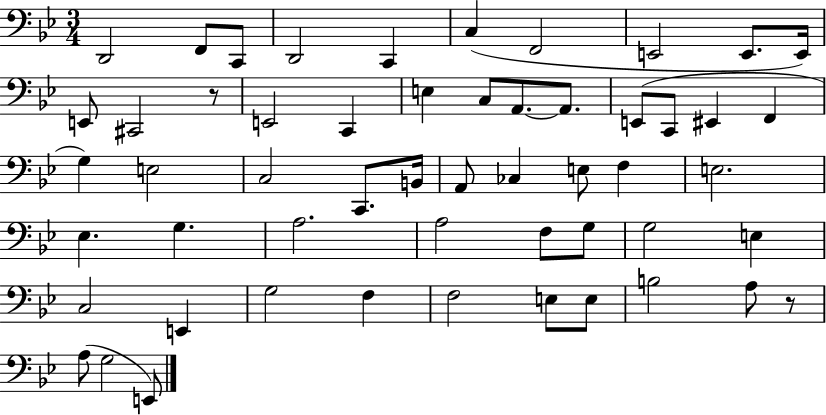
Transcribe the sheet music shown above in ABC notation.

X:1
T:
M:3/4
L:1/8
K:Bb clef=bass
D,,4 F,, C,, | D,,4 C,,2 | (C,2 F,,4 | =E,,4 =E,,3/2 =E,,/2) |
=E,, ^C,,4 z | =E,,4 C,,2 | =E,2 C, A,,3/2- A,,3/2 | (=E,, C,, ^E,,2 F,,2 |
G,2) =E,4 | C,4 C,,3/2 =B,,/2 | A,, _C,2 =E, F,2 | =E,6 |
E,3 G,3 | A,6 | A,4 F, G, | G,4 =E,2 |
C,4 =E,,2 | G,4 F,2 | F,4 =E, =E, | =B,4 A, z |
(A, G,4 =E,,) |]